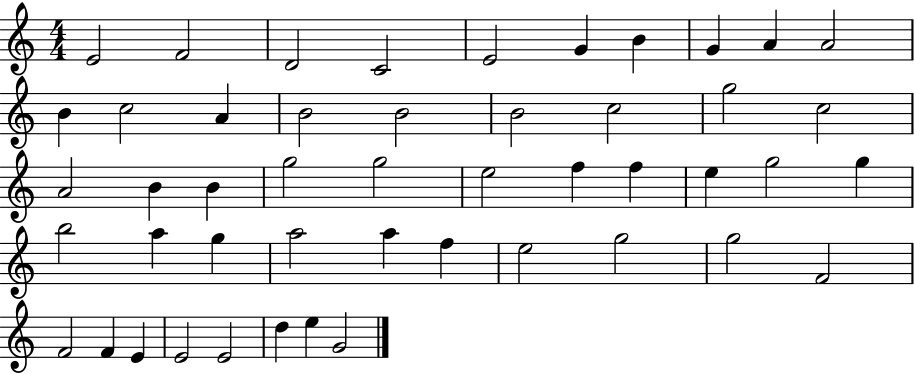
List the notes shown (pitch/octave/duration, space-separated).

E4/h F4/h D4/h C4/h E4/h G4/q B4/q G4/q A4/q A4/h B4/q C5/h A4/q B4/h B4/h B4/h C5/h G5/h C5/h A4/h B4/q B4/q G5/h G5/h E5/h F5/q F5/q E5/q G5/h G5/q B5/h A5/q G5/q A5/h A5/q F5/q E5/h G5/h G5/h F4/h F4/h F4/q E4/q E4/h E4/h D5/q E5/q G4/h